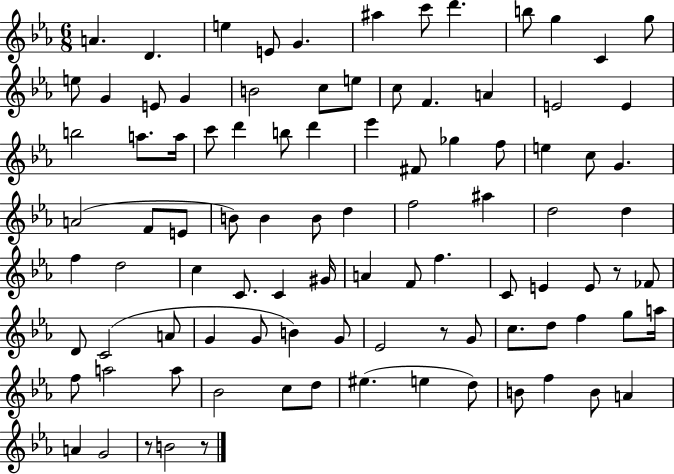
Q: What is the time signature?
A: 6/8